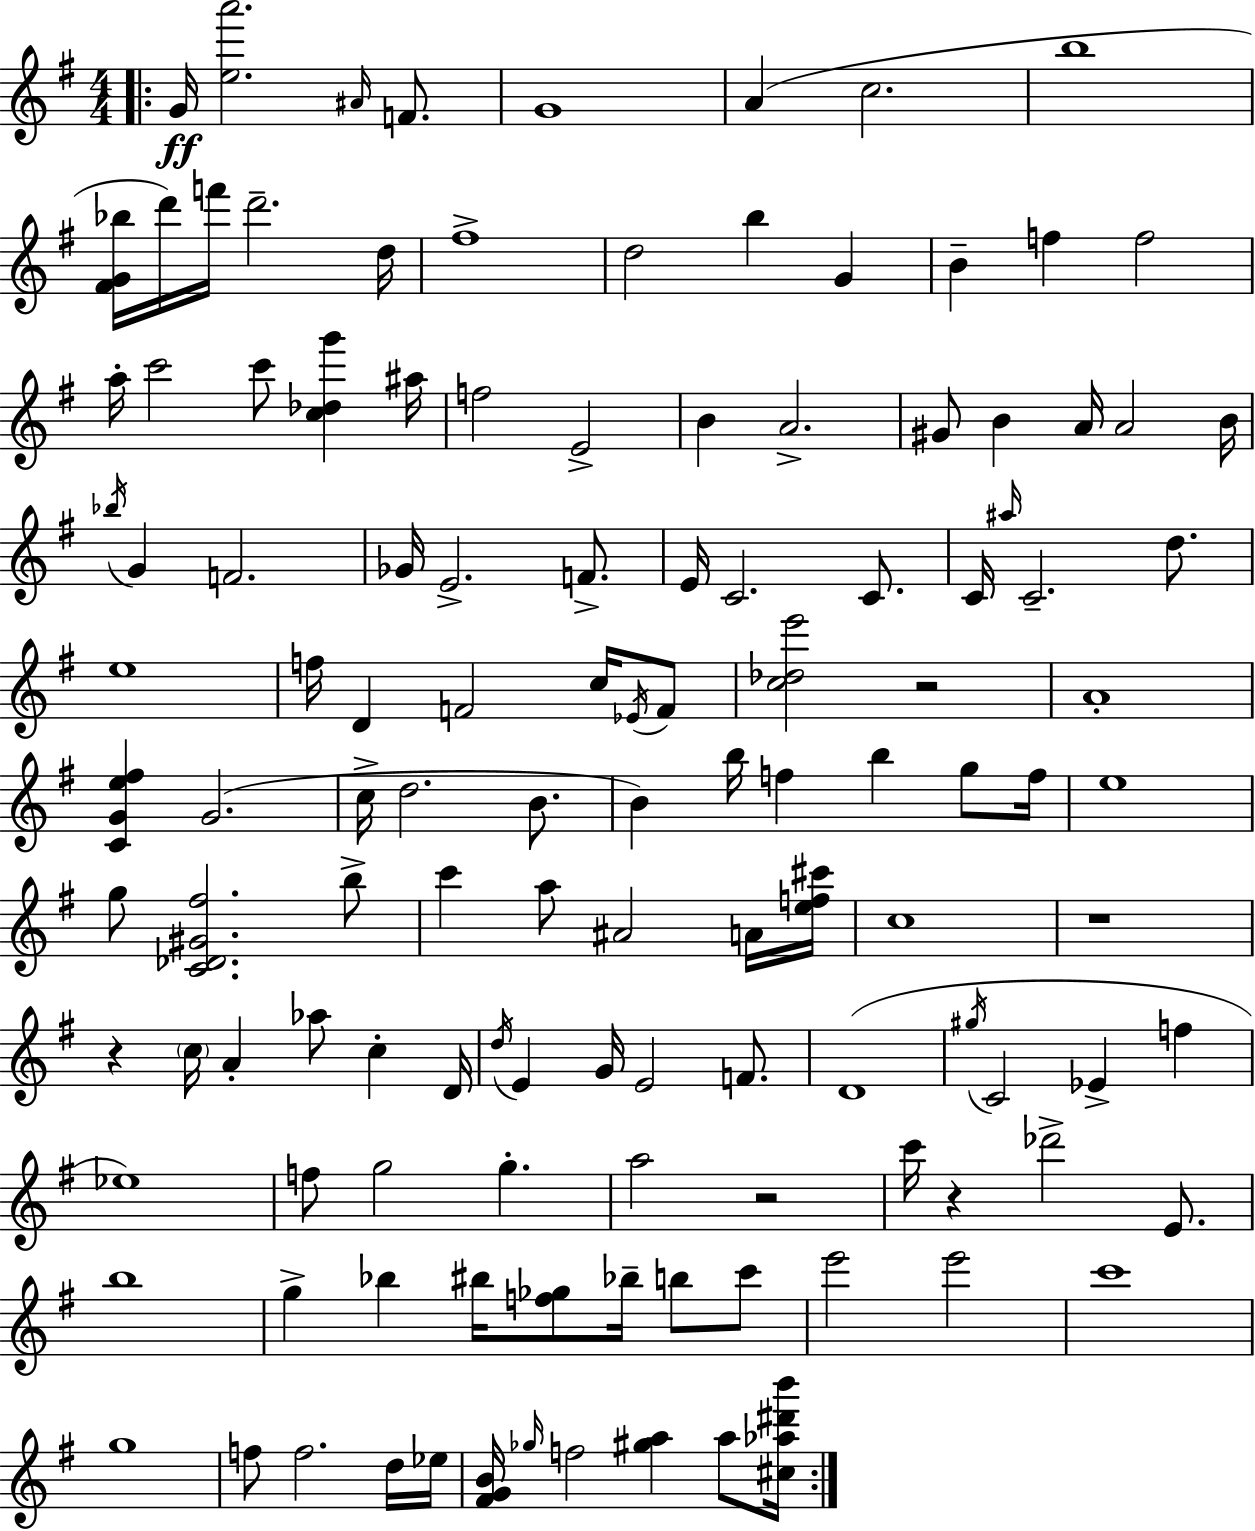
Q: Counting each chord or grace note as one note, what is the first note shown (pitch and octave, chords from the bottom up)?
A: G4